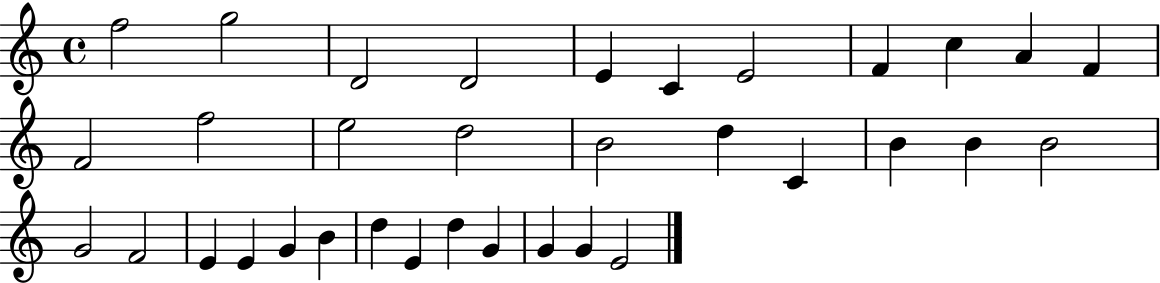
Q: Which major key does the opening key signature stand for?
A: C major